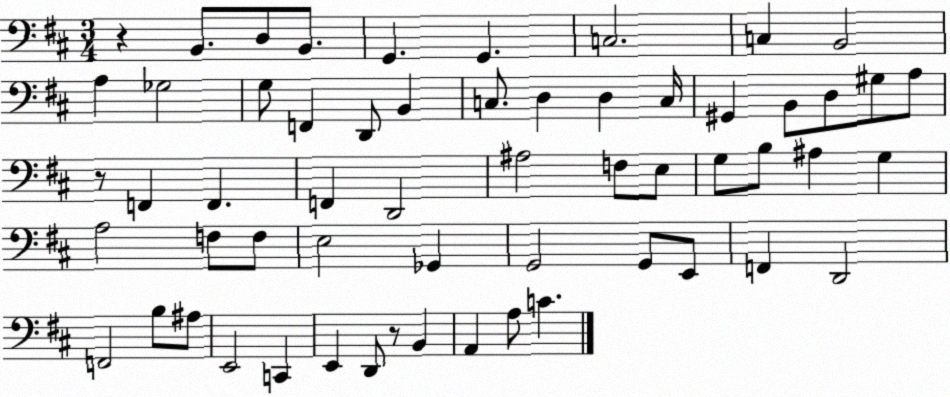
X:1
T:
M:3/4
L:1/8
K:D clef=bass
z2 B,,3/2 D, B,,3/2 | G,,3 G,,3 | =C,6 | =C,2 B,,4 |
A,2 _G,4 | G, =F,,2 D,, B,,2 | =C,3/2 D,2 D,2 =C,/2 | ^G,,2 B,, D, ^G, A, |
z =F,,2 =F,,3 | =F,,2 D,,4 | ^A,4 =F, E, | G, B, ^A,2 G,2 |
A,4 =F, =F, | E,4 _G,,2 | G,,4 G,, E,, | =F,,2 D,,4 |
=F,,4 B, ^A, | E,,4 =C,,2 | E,,2 D,, z B,,2 | A,,2 A, =C3 |]